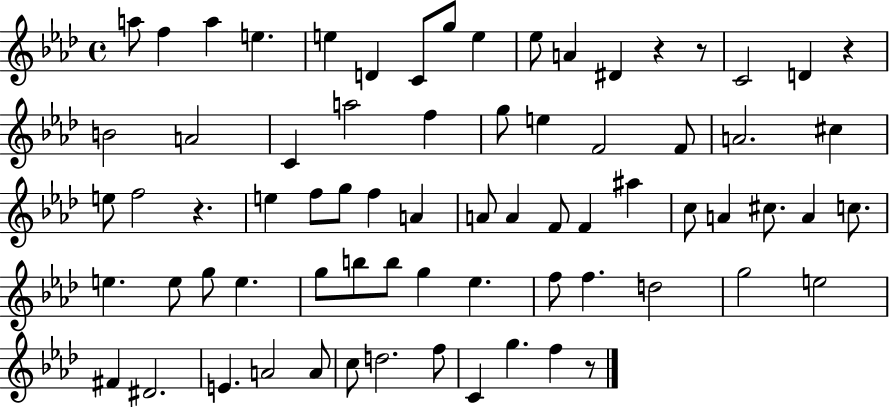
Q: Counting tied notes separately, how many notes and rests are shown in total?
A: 72